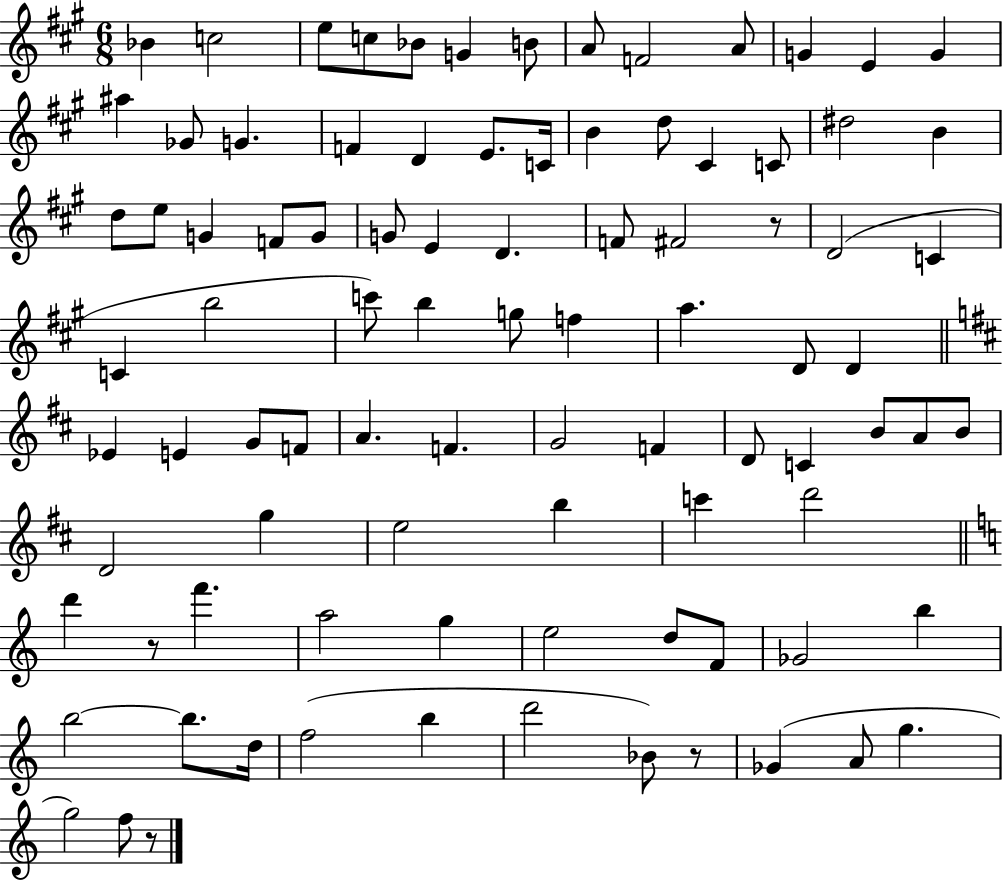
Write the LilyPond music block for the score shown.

{
  \clef treble
  \numericTimeSignature
  \time 6/8
  \key a \major
  bes'4 c''2 | e''8 c''8 bes'8 g'4 b'8 | a'8 f'2 a'8 | g'4 e'4 g'4 | \break ais''4 ges'8 g'4. | f'4 d'4 e'8. c'16 | b'4 d''8 cis'4 c'8 | dis''2 b'4 | \break d''8 e''8 g'4 f'8 g'8 | g'8 e'4 d'4. | f'8 fis'2 r8 | d'2( c'4 | \break c'4 b''2 | c'''8) b''4 g''8 f''4 | a''4. d'8 d'4 | \bar "||" \break \key d \major ees'4 e'4 g'8 f'8 | a'4. f'4. | g'2 f'4 | d'8 c'4 b'8 a'8 b'8 | \break d'2 g''4 | e''2 b''4 | c'''4 d'''2 | \bar "||" \break \key a \minor d'''4 r8 f'''4. | a''2 g''4 | e''2 d''8 f'8 | ges'2 b''4 | \break b''2~ b''8. d''16 | f''2( b''4 | d'''2 bes'8) r8 | ges'4( a'8 g''4. | \break g''2) f''8 r8 | \bar "|."
}